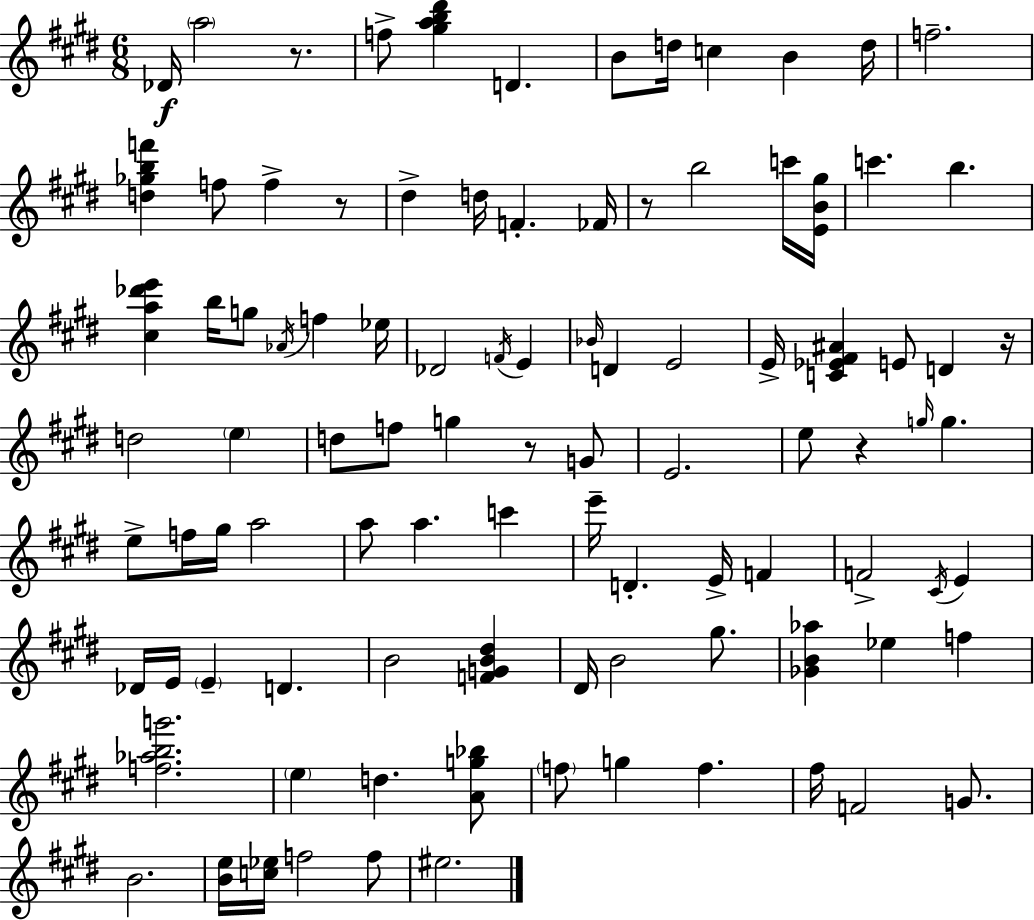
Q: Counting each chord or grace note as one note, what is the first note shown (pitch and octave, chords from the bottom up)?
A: Db4